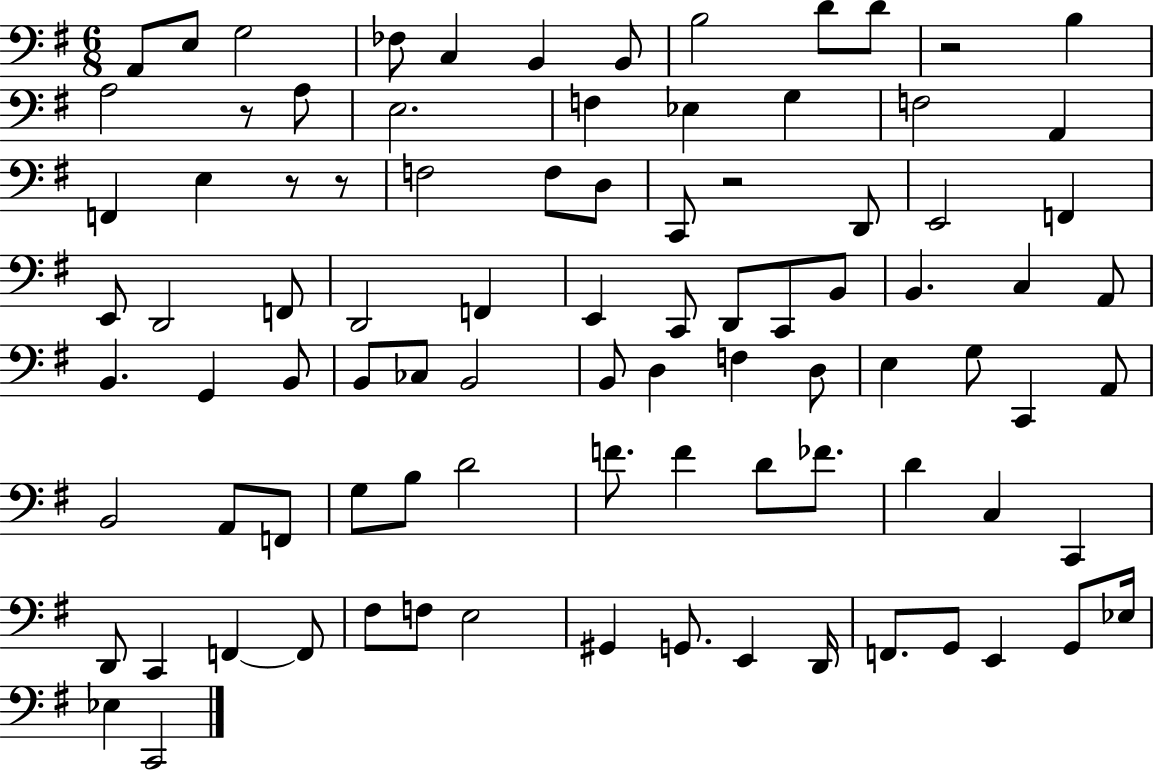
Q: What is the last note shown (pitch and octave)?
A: C2